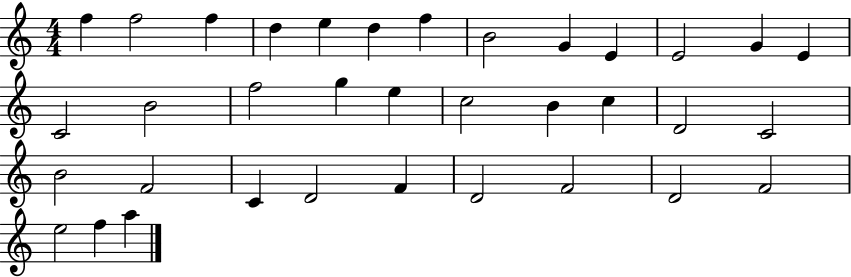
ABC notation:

X:1
T:
M:4/4
L:1/8
K:C
f2 f4 f2 | d2 e2 d2 f2 | B4 G2 E2 | E4 G2 E2 |
C4 B4 | f4 g2 e2 | c4 B2 c2 | D4 C4 |
B4 F4 | C2 D4 F2 | D4 F4 | D4 F4 |
e4 f2 a2 |]